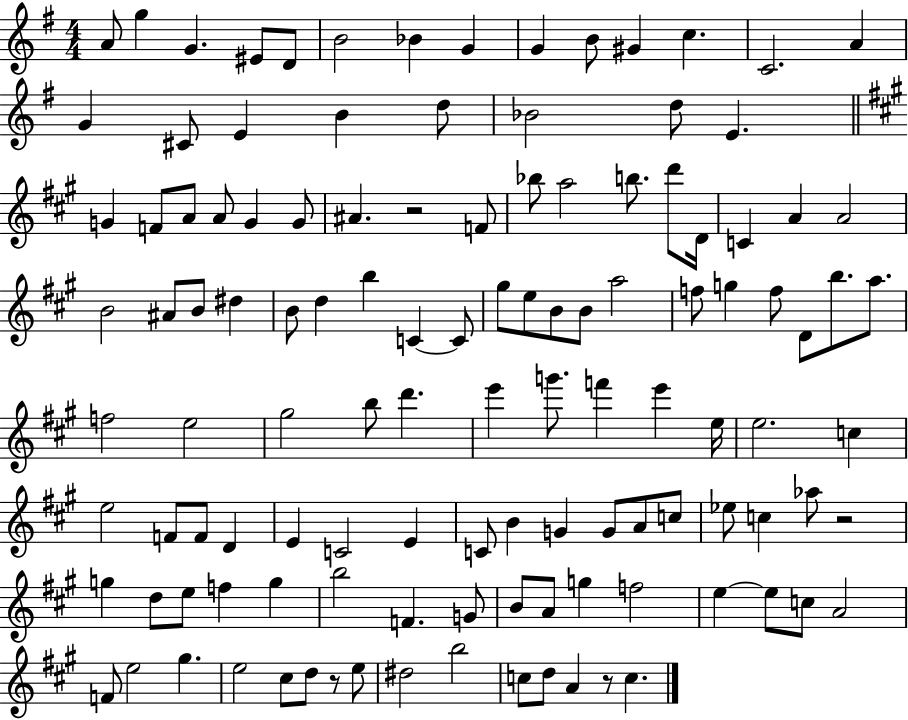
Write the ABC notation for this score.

X:1
T:
M:4/4
L:1/8
K:G
A g2 G3 ^E D | B4 _B2 G2 | G2 B ^G2 c3 | C6 A2 |
G2 ^C E2 B2 d | _B4 d E3 ||
K:A
=G2 =F A A =G2 =G | ^A3 z4 =F | _b a4 =b3/2 d' D/2 | =C2 A2 A4 |
B4 ^A B ^d2 | B d2 b2 =C2- =C | g e B B a4 | =f =g2 =f D b3/2 a3/2 |
=f4 e4 | g4 b d'3 | e'2 =g'3/2 =f'2 e'2 e/2 | e6 =c2 |
e4 =F =F D2 | E2 =C4 E2 | =C B2 =G2 =G A =c | _e =c2 _a z4 |
=g2 d e =f2 =g2 | b4 =F3 =G | B A =g2 =f4 | e2- e =c A4 |
=F e4 g3 | e4 c d z e | ^d4 b4 | =c d A2 z =c3 |]